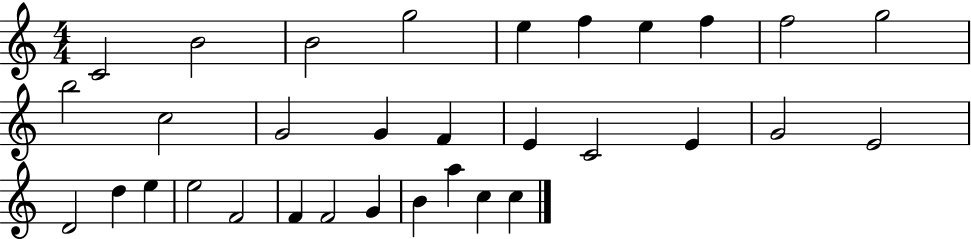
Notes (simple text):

C4/h B4/h B4/h G5/h E5/q F5/q E5/q F5/q F5/h G5/h B5/h C5/h G4/h G4/q F4/q E4/q C4/h E4/q G4/h E4/h D4/h D5/q E5/q E5/h F4/h F4/q F4/h G4/q B4/q A5/q C5/q C5/q